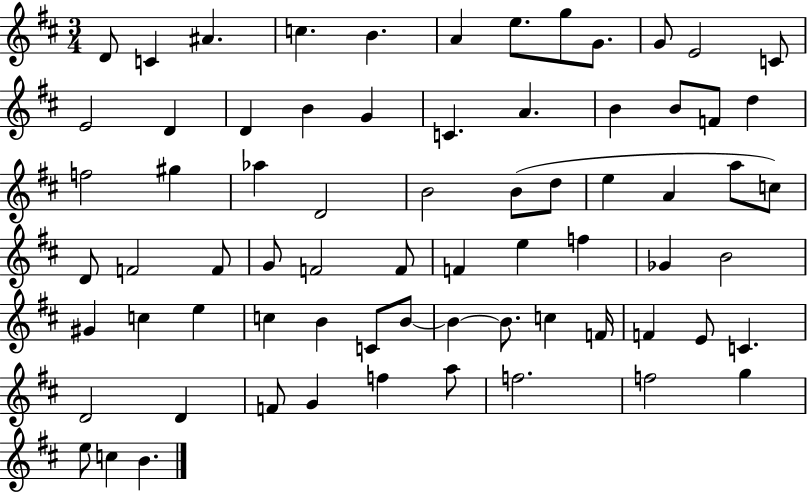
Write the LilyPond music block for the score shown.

{
  \clef treble
  \numericTimeSignature
  \time 3/4
  \key d \major
  d'8 c'4 ais'4. | c''4. b'4. | a'4 e''8. g''8 g'8. | g'8 e'2 c'8 | \break e'2 d'4 | d'4 b'4 g'4 | c'4. a'4. | b'4 b'8 f'8 d''4 | \break f''2 gis''4 | aes''4 d'2 | b'2 b'8( d''8 | e''4 a'4 a''8 c''8) | \break d'8 f'2 f'8 | g'8 f'2 f'8 | f'4 e''4 f''4 | ges'4 b'2 | \break gis'4 c''4 e''4 | c''4 b'4 c'8 b'8~ | b'4~ b'8. c''4 f'16 | f'4 e'8 c'4. | \break d'2 d'4 | f'8 g'4 f''4 a''8 | f''2. | f''2 g''4 | \break e''8 c''4 b'4. | \bar "|."
}